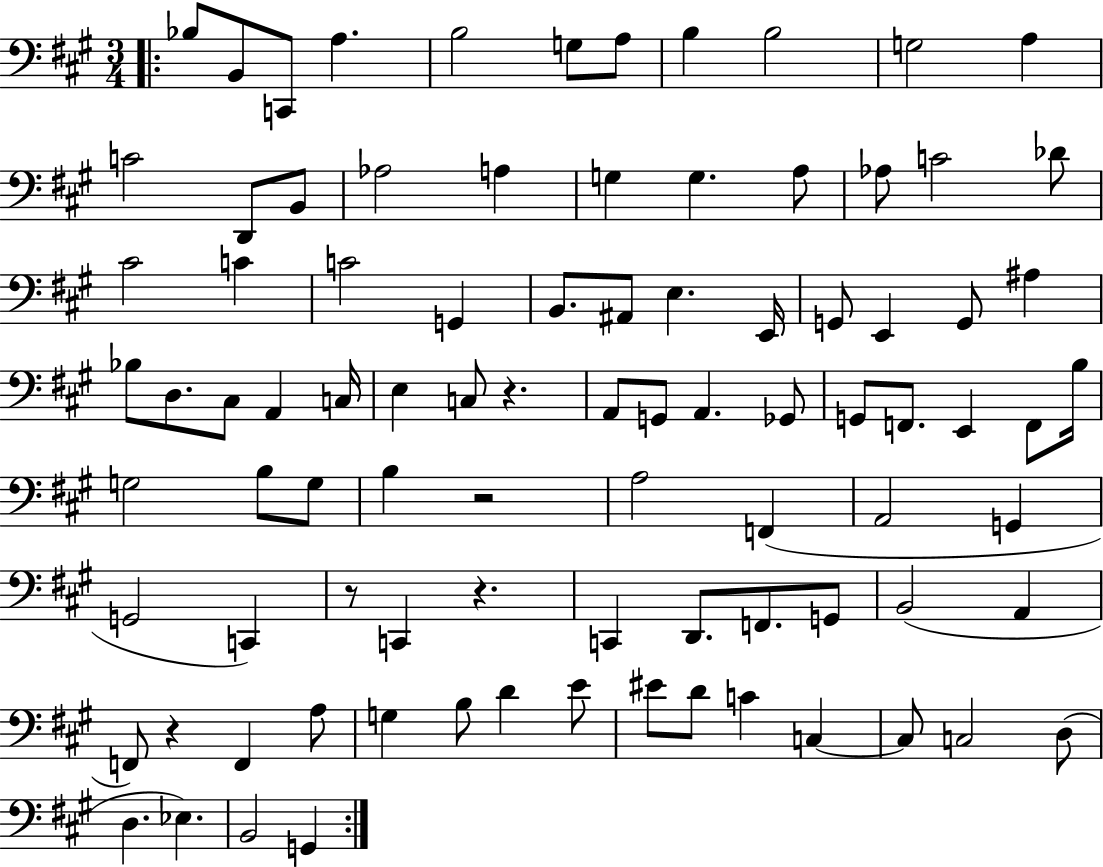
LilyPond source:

{
  \clef bass
  \numericTimeSignature
  \time 3/4
  \key a \major
  \repeat volta 2 { \bar ".|:" bes8 b,8 c,8 a4. | b2 g8 a8 | b4 b2 | g2 a4 | \break c'2 d,8 b,8 | aes2 a4 | g4 g4. a8 | aes8 c'2 des'8 | \break cis'2 c'4 | c'2 g,4 | b,8. ais,8 e4. e,16 | g,8 e,4 g,8 ais4 | \break bes8 d8. cis8 a,4 c16 | e4 c8 r4. | a,8 g,8 a,4. ges,8 | g,8 f,8. e,4 f,8 b16 | \break g2 b8 g8 | b4 r2 | a2 f,4( | a,2 g,4 | \break g,2 c,4) | r8 c,4 r4. | c,4 d,8. f,8. g,8 | b,2( a,4 | \break f,8) r4 f,4 a8 | g4 b8 d'4 e'8 | eis'8 d'8 c'4 c4~ | c8 c2 d8( | \break d4. ees4.) | b,2 g,4 | }
}